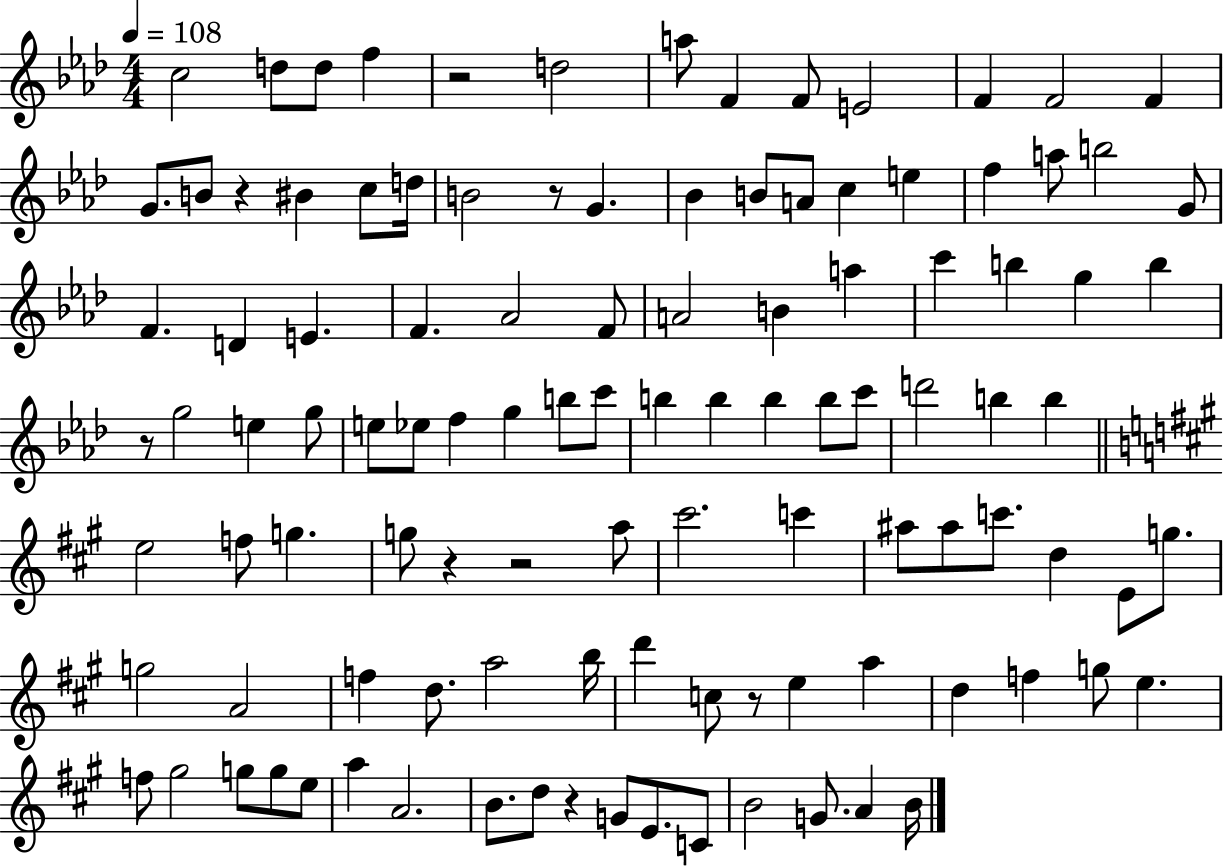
C5/h D5/e D5/e F5/q R/h D5/h A5/e F4/q F4/e E4/h F4/q F4/h F4/q G4/e. B4/e R/q B#4/q C5/e D5/s B4/h R/e G4/q. Bb4/q B4/e A4/e C5/q E5/q F5/q A5/e B5/h G4/e F4/q. D4/q E4/q. F4/q. Ab4/h F4/e A4/h B4/q A5/q C6/q B5/q G5/q B5/q R/e G5/h E5/q G5/e E5/e Eb5/e F5/q G5/q B5/e C6/e B5/q B5/q B5/q B5/e C6/e D6/h B5/q B5/q E5/h F5/e G5/q. G5/e R/q R/h A5/e C#6/h. C6/q A#5/e A#5/e C6/e. D5/q E4/e G5/e. G5/h A4/h F5/q D5/e. A5/h B5/s D6/q C5/e R/e E5/q A5/q D5/q F5/q G5/e E5/q. F5/e G#5/h G5/e G5/e E5/e A5/q A4/h. B4/e. D5/e R/q G4/e E4/e. C4/e B4/h G4/e. A4/q B4/s